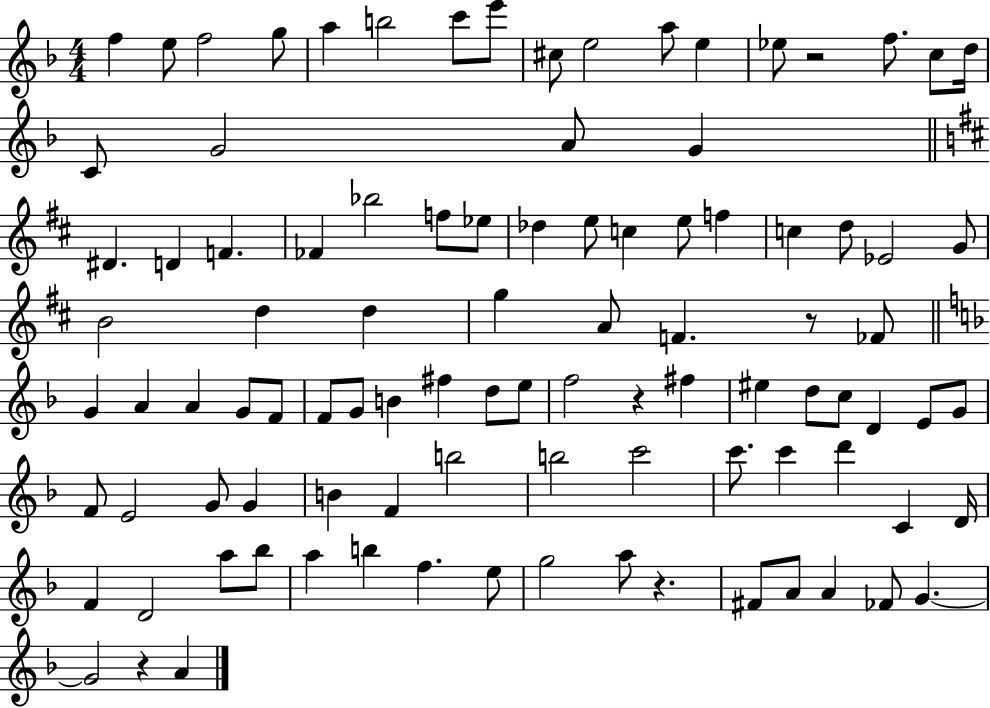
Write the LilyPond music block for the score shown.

{
  \clef treble
  \numericTimeSignature
  \time 4/4
  \key f \major
  f''4 e''8 f''2 g''8 | a''4 b''2 c'''8 e'''8 | cis''8 e''2 a''8 e''4 | ees''8 r2 f''8. c''8 d''16 | \break c'8 g'2 a'8 g'4 | \bar "||" \break \key d \major dis'4. d'4 f'4. | fes'4 bes''2 f''8 ees''8 | des''4 e''8 c''4 e''8 f''4 | c''4 d''8 ees'2 g'8 | \break b'2 d''4 d''4 | g''4 a'8 f'4. r8 fes'8 | \bar "||" \break \key d \minor g'4 a'4 a'4 g'8 f'8 | f'8 g'8 b'4 fis''4 d''8 e''8 | f''2 r4 fis''4 | eis''4 d''8 c''8 d'4 e'8 g'8 | \break f'8 e'2 g'8 g'4 | b'4 f'4 b''2 | b''2 c'''2 | c'''8. c'''4 d'''4 c'4 d'16 | \break f'4 d'2 a''8 bes''8 | a''4 b''4 f''4. e''8 | g''2 a''8 r4. | fis'8 a'8 a'4 fes'8 g'4.~ | \break g'2 r4 a'4 | \bar "|."
}